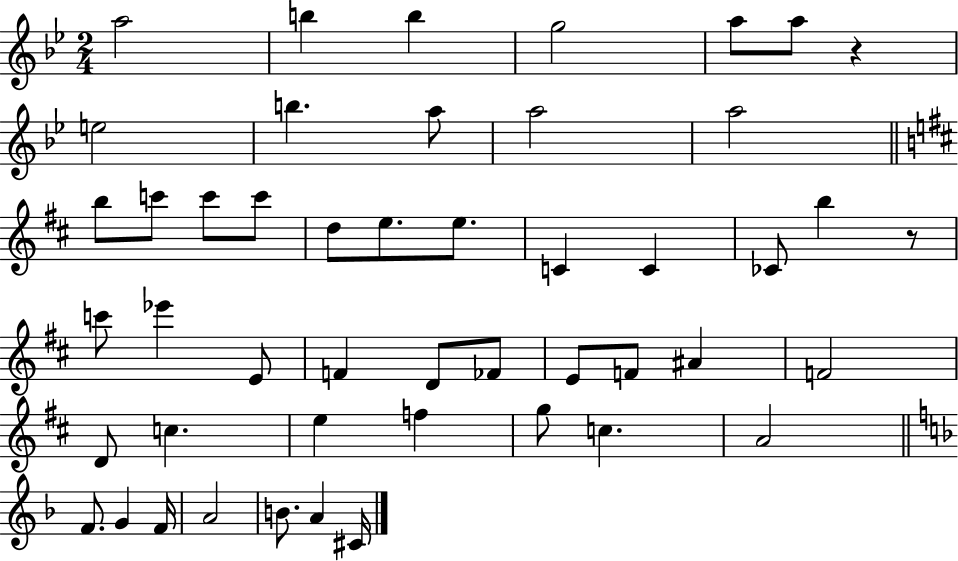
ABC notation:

X:1
T:
M:2/4
L:1/8
K:Bb
a4 | =b2 =b2 | g4 | a a z2 |
=e4 | =b3 a | a4 | a4 ||
K:D
b =c' =c' =c' | d e3/2 e3/2 | =C2 =C2 | _C b2 z |
=c' _e'2 =E | =F2 D _F | E =F ^A2 | =F4 |
D =c3 | e2 =f2 | g =c3 | A4 ||
K:F
F3/2 G2 F/2 | A4 | =B3/2 A2 ^C/2 |]